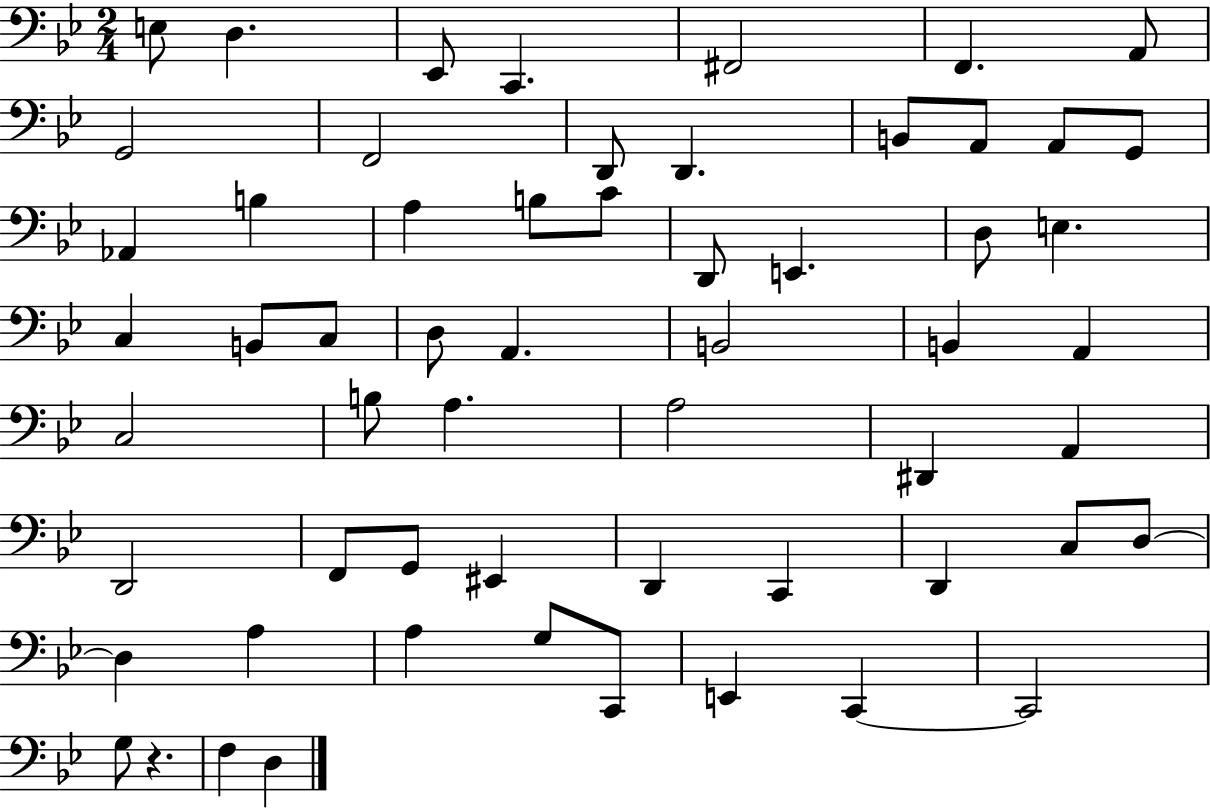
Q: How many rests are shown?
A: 1